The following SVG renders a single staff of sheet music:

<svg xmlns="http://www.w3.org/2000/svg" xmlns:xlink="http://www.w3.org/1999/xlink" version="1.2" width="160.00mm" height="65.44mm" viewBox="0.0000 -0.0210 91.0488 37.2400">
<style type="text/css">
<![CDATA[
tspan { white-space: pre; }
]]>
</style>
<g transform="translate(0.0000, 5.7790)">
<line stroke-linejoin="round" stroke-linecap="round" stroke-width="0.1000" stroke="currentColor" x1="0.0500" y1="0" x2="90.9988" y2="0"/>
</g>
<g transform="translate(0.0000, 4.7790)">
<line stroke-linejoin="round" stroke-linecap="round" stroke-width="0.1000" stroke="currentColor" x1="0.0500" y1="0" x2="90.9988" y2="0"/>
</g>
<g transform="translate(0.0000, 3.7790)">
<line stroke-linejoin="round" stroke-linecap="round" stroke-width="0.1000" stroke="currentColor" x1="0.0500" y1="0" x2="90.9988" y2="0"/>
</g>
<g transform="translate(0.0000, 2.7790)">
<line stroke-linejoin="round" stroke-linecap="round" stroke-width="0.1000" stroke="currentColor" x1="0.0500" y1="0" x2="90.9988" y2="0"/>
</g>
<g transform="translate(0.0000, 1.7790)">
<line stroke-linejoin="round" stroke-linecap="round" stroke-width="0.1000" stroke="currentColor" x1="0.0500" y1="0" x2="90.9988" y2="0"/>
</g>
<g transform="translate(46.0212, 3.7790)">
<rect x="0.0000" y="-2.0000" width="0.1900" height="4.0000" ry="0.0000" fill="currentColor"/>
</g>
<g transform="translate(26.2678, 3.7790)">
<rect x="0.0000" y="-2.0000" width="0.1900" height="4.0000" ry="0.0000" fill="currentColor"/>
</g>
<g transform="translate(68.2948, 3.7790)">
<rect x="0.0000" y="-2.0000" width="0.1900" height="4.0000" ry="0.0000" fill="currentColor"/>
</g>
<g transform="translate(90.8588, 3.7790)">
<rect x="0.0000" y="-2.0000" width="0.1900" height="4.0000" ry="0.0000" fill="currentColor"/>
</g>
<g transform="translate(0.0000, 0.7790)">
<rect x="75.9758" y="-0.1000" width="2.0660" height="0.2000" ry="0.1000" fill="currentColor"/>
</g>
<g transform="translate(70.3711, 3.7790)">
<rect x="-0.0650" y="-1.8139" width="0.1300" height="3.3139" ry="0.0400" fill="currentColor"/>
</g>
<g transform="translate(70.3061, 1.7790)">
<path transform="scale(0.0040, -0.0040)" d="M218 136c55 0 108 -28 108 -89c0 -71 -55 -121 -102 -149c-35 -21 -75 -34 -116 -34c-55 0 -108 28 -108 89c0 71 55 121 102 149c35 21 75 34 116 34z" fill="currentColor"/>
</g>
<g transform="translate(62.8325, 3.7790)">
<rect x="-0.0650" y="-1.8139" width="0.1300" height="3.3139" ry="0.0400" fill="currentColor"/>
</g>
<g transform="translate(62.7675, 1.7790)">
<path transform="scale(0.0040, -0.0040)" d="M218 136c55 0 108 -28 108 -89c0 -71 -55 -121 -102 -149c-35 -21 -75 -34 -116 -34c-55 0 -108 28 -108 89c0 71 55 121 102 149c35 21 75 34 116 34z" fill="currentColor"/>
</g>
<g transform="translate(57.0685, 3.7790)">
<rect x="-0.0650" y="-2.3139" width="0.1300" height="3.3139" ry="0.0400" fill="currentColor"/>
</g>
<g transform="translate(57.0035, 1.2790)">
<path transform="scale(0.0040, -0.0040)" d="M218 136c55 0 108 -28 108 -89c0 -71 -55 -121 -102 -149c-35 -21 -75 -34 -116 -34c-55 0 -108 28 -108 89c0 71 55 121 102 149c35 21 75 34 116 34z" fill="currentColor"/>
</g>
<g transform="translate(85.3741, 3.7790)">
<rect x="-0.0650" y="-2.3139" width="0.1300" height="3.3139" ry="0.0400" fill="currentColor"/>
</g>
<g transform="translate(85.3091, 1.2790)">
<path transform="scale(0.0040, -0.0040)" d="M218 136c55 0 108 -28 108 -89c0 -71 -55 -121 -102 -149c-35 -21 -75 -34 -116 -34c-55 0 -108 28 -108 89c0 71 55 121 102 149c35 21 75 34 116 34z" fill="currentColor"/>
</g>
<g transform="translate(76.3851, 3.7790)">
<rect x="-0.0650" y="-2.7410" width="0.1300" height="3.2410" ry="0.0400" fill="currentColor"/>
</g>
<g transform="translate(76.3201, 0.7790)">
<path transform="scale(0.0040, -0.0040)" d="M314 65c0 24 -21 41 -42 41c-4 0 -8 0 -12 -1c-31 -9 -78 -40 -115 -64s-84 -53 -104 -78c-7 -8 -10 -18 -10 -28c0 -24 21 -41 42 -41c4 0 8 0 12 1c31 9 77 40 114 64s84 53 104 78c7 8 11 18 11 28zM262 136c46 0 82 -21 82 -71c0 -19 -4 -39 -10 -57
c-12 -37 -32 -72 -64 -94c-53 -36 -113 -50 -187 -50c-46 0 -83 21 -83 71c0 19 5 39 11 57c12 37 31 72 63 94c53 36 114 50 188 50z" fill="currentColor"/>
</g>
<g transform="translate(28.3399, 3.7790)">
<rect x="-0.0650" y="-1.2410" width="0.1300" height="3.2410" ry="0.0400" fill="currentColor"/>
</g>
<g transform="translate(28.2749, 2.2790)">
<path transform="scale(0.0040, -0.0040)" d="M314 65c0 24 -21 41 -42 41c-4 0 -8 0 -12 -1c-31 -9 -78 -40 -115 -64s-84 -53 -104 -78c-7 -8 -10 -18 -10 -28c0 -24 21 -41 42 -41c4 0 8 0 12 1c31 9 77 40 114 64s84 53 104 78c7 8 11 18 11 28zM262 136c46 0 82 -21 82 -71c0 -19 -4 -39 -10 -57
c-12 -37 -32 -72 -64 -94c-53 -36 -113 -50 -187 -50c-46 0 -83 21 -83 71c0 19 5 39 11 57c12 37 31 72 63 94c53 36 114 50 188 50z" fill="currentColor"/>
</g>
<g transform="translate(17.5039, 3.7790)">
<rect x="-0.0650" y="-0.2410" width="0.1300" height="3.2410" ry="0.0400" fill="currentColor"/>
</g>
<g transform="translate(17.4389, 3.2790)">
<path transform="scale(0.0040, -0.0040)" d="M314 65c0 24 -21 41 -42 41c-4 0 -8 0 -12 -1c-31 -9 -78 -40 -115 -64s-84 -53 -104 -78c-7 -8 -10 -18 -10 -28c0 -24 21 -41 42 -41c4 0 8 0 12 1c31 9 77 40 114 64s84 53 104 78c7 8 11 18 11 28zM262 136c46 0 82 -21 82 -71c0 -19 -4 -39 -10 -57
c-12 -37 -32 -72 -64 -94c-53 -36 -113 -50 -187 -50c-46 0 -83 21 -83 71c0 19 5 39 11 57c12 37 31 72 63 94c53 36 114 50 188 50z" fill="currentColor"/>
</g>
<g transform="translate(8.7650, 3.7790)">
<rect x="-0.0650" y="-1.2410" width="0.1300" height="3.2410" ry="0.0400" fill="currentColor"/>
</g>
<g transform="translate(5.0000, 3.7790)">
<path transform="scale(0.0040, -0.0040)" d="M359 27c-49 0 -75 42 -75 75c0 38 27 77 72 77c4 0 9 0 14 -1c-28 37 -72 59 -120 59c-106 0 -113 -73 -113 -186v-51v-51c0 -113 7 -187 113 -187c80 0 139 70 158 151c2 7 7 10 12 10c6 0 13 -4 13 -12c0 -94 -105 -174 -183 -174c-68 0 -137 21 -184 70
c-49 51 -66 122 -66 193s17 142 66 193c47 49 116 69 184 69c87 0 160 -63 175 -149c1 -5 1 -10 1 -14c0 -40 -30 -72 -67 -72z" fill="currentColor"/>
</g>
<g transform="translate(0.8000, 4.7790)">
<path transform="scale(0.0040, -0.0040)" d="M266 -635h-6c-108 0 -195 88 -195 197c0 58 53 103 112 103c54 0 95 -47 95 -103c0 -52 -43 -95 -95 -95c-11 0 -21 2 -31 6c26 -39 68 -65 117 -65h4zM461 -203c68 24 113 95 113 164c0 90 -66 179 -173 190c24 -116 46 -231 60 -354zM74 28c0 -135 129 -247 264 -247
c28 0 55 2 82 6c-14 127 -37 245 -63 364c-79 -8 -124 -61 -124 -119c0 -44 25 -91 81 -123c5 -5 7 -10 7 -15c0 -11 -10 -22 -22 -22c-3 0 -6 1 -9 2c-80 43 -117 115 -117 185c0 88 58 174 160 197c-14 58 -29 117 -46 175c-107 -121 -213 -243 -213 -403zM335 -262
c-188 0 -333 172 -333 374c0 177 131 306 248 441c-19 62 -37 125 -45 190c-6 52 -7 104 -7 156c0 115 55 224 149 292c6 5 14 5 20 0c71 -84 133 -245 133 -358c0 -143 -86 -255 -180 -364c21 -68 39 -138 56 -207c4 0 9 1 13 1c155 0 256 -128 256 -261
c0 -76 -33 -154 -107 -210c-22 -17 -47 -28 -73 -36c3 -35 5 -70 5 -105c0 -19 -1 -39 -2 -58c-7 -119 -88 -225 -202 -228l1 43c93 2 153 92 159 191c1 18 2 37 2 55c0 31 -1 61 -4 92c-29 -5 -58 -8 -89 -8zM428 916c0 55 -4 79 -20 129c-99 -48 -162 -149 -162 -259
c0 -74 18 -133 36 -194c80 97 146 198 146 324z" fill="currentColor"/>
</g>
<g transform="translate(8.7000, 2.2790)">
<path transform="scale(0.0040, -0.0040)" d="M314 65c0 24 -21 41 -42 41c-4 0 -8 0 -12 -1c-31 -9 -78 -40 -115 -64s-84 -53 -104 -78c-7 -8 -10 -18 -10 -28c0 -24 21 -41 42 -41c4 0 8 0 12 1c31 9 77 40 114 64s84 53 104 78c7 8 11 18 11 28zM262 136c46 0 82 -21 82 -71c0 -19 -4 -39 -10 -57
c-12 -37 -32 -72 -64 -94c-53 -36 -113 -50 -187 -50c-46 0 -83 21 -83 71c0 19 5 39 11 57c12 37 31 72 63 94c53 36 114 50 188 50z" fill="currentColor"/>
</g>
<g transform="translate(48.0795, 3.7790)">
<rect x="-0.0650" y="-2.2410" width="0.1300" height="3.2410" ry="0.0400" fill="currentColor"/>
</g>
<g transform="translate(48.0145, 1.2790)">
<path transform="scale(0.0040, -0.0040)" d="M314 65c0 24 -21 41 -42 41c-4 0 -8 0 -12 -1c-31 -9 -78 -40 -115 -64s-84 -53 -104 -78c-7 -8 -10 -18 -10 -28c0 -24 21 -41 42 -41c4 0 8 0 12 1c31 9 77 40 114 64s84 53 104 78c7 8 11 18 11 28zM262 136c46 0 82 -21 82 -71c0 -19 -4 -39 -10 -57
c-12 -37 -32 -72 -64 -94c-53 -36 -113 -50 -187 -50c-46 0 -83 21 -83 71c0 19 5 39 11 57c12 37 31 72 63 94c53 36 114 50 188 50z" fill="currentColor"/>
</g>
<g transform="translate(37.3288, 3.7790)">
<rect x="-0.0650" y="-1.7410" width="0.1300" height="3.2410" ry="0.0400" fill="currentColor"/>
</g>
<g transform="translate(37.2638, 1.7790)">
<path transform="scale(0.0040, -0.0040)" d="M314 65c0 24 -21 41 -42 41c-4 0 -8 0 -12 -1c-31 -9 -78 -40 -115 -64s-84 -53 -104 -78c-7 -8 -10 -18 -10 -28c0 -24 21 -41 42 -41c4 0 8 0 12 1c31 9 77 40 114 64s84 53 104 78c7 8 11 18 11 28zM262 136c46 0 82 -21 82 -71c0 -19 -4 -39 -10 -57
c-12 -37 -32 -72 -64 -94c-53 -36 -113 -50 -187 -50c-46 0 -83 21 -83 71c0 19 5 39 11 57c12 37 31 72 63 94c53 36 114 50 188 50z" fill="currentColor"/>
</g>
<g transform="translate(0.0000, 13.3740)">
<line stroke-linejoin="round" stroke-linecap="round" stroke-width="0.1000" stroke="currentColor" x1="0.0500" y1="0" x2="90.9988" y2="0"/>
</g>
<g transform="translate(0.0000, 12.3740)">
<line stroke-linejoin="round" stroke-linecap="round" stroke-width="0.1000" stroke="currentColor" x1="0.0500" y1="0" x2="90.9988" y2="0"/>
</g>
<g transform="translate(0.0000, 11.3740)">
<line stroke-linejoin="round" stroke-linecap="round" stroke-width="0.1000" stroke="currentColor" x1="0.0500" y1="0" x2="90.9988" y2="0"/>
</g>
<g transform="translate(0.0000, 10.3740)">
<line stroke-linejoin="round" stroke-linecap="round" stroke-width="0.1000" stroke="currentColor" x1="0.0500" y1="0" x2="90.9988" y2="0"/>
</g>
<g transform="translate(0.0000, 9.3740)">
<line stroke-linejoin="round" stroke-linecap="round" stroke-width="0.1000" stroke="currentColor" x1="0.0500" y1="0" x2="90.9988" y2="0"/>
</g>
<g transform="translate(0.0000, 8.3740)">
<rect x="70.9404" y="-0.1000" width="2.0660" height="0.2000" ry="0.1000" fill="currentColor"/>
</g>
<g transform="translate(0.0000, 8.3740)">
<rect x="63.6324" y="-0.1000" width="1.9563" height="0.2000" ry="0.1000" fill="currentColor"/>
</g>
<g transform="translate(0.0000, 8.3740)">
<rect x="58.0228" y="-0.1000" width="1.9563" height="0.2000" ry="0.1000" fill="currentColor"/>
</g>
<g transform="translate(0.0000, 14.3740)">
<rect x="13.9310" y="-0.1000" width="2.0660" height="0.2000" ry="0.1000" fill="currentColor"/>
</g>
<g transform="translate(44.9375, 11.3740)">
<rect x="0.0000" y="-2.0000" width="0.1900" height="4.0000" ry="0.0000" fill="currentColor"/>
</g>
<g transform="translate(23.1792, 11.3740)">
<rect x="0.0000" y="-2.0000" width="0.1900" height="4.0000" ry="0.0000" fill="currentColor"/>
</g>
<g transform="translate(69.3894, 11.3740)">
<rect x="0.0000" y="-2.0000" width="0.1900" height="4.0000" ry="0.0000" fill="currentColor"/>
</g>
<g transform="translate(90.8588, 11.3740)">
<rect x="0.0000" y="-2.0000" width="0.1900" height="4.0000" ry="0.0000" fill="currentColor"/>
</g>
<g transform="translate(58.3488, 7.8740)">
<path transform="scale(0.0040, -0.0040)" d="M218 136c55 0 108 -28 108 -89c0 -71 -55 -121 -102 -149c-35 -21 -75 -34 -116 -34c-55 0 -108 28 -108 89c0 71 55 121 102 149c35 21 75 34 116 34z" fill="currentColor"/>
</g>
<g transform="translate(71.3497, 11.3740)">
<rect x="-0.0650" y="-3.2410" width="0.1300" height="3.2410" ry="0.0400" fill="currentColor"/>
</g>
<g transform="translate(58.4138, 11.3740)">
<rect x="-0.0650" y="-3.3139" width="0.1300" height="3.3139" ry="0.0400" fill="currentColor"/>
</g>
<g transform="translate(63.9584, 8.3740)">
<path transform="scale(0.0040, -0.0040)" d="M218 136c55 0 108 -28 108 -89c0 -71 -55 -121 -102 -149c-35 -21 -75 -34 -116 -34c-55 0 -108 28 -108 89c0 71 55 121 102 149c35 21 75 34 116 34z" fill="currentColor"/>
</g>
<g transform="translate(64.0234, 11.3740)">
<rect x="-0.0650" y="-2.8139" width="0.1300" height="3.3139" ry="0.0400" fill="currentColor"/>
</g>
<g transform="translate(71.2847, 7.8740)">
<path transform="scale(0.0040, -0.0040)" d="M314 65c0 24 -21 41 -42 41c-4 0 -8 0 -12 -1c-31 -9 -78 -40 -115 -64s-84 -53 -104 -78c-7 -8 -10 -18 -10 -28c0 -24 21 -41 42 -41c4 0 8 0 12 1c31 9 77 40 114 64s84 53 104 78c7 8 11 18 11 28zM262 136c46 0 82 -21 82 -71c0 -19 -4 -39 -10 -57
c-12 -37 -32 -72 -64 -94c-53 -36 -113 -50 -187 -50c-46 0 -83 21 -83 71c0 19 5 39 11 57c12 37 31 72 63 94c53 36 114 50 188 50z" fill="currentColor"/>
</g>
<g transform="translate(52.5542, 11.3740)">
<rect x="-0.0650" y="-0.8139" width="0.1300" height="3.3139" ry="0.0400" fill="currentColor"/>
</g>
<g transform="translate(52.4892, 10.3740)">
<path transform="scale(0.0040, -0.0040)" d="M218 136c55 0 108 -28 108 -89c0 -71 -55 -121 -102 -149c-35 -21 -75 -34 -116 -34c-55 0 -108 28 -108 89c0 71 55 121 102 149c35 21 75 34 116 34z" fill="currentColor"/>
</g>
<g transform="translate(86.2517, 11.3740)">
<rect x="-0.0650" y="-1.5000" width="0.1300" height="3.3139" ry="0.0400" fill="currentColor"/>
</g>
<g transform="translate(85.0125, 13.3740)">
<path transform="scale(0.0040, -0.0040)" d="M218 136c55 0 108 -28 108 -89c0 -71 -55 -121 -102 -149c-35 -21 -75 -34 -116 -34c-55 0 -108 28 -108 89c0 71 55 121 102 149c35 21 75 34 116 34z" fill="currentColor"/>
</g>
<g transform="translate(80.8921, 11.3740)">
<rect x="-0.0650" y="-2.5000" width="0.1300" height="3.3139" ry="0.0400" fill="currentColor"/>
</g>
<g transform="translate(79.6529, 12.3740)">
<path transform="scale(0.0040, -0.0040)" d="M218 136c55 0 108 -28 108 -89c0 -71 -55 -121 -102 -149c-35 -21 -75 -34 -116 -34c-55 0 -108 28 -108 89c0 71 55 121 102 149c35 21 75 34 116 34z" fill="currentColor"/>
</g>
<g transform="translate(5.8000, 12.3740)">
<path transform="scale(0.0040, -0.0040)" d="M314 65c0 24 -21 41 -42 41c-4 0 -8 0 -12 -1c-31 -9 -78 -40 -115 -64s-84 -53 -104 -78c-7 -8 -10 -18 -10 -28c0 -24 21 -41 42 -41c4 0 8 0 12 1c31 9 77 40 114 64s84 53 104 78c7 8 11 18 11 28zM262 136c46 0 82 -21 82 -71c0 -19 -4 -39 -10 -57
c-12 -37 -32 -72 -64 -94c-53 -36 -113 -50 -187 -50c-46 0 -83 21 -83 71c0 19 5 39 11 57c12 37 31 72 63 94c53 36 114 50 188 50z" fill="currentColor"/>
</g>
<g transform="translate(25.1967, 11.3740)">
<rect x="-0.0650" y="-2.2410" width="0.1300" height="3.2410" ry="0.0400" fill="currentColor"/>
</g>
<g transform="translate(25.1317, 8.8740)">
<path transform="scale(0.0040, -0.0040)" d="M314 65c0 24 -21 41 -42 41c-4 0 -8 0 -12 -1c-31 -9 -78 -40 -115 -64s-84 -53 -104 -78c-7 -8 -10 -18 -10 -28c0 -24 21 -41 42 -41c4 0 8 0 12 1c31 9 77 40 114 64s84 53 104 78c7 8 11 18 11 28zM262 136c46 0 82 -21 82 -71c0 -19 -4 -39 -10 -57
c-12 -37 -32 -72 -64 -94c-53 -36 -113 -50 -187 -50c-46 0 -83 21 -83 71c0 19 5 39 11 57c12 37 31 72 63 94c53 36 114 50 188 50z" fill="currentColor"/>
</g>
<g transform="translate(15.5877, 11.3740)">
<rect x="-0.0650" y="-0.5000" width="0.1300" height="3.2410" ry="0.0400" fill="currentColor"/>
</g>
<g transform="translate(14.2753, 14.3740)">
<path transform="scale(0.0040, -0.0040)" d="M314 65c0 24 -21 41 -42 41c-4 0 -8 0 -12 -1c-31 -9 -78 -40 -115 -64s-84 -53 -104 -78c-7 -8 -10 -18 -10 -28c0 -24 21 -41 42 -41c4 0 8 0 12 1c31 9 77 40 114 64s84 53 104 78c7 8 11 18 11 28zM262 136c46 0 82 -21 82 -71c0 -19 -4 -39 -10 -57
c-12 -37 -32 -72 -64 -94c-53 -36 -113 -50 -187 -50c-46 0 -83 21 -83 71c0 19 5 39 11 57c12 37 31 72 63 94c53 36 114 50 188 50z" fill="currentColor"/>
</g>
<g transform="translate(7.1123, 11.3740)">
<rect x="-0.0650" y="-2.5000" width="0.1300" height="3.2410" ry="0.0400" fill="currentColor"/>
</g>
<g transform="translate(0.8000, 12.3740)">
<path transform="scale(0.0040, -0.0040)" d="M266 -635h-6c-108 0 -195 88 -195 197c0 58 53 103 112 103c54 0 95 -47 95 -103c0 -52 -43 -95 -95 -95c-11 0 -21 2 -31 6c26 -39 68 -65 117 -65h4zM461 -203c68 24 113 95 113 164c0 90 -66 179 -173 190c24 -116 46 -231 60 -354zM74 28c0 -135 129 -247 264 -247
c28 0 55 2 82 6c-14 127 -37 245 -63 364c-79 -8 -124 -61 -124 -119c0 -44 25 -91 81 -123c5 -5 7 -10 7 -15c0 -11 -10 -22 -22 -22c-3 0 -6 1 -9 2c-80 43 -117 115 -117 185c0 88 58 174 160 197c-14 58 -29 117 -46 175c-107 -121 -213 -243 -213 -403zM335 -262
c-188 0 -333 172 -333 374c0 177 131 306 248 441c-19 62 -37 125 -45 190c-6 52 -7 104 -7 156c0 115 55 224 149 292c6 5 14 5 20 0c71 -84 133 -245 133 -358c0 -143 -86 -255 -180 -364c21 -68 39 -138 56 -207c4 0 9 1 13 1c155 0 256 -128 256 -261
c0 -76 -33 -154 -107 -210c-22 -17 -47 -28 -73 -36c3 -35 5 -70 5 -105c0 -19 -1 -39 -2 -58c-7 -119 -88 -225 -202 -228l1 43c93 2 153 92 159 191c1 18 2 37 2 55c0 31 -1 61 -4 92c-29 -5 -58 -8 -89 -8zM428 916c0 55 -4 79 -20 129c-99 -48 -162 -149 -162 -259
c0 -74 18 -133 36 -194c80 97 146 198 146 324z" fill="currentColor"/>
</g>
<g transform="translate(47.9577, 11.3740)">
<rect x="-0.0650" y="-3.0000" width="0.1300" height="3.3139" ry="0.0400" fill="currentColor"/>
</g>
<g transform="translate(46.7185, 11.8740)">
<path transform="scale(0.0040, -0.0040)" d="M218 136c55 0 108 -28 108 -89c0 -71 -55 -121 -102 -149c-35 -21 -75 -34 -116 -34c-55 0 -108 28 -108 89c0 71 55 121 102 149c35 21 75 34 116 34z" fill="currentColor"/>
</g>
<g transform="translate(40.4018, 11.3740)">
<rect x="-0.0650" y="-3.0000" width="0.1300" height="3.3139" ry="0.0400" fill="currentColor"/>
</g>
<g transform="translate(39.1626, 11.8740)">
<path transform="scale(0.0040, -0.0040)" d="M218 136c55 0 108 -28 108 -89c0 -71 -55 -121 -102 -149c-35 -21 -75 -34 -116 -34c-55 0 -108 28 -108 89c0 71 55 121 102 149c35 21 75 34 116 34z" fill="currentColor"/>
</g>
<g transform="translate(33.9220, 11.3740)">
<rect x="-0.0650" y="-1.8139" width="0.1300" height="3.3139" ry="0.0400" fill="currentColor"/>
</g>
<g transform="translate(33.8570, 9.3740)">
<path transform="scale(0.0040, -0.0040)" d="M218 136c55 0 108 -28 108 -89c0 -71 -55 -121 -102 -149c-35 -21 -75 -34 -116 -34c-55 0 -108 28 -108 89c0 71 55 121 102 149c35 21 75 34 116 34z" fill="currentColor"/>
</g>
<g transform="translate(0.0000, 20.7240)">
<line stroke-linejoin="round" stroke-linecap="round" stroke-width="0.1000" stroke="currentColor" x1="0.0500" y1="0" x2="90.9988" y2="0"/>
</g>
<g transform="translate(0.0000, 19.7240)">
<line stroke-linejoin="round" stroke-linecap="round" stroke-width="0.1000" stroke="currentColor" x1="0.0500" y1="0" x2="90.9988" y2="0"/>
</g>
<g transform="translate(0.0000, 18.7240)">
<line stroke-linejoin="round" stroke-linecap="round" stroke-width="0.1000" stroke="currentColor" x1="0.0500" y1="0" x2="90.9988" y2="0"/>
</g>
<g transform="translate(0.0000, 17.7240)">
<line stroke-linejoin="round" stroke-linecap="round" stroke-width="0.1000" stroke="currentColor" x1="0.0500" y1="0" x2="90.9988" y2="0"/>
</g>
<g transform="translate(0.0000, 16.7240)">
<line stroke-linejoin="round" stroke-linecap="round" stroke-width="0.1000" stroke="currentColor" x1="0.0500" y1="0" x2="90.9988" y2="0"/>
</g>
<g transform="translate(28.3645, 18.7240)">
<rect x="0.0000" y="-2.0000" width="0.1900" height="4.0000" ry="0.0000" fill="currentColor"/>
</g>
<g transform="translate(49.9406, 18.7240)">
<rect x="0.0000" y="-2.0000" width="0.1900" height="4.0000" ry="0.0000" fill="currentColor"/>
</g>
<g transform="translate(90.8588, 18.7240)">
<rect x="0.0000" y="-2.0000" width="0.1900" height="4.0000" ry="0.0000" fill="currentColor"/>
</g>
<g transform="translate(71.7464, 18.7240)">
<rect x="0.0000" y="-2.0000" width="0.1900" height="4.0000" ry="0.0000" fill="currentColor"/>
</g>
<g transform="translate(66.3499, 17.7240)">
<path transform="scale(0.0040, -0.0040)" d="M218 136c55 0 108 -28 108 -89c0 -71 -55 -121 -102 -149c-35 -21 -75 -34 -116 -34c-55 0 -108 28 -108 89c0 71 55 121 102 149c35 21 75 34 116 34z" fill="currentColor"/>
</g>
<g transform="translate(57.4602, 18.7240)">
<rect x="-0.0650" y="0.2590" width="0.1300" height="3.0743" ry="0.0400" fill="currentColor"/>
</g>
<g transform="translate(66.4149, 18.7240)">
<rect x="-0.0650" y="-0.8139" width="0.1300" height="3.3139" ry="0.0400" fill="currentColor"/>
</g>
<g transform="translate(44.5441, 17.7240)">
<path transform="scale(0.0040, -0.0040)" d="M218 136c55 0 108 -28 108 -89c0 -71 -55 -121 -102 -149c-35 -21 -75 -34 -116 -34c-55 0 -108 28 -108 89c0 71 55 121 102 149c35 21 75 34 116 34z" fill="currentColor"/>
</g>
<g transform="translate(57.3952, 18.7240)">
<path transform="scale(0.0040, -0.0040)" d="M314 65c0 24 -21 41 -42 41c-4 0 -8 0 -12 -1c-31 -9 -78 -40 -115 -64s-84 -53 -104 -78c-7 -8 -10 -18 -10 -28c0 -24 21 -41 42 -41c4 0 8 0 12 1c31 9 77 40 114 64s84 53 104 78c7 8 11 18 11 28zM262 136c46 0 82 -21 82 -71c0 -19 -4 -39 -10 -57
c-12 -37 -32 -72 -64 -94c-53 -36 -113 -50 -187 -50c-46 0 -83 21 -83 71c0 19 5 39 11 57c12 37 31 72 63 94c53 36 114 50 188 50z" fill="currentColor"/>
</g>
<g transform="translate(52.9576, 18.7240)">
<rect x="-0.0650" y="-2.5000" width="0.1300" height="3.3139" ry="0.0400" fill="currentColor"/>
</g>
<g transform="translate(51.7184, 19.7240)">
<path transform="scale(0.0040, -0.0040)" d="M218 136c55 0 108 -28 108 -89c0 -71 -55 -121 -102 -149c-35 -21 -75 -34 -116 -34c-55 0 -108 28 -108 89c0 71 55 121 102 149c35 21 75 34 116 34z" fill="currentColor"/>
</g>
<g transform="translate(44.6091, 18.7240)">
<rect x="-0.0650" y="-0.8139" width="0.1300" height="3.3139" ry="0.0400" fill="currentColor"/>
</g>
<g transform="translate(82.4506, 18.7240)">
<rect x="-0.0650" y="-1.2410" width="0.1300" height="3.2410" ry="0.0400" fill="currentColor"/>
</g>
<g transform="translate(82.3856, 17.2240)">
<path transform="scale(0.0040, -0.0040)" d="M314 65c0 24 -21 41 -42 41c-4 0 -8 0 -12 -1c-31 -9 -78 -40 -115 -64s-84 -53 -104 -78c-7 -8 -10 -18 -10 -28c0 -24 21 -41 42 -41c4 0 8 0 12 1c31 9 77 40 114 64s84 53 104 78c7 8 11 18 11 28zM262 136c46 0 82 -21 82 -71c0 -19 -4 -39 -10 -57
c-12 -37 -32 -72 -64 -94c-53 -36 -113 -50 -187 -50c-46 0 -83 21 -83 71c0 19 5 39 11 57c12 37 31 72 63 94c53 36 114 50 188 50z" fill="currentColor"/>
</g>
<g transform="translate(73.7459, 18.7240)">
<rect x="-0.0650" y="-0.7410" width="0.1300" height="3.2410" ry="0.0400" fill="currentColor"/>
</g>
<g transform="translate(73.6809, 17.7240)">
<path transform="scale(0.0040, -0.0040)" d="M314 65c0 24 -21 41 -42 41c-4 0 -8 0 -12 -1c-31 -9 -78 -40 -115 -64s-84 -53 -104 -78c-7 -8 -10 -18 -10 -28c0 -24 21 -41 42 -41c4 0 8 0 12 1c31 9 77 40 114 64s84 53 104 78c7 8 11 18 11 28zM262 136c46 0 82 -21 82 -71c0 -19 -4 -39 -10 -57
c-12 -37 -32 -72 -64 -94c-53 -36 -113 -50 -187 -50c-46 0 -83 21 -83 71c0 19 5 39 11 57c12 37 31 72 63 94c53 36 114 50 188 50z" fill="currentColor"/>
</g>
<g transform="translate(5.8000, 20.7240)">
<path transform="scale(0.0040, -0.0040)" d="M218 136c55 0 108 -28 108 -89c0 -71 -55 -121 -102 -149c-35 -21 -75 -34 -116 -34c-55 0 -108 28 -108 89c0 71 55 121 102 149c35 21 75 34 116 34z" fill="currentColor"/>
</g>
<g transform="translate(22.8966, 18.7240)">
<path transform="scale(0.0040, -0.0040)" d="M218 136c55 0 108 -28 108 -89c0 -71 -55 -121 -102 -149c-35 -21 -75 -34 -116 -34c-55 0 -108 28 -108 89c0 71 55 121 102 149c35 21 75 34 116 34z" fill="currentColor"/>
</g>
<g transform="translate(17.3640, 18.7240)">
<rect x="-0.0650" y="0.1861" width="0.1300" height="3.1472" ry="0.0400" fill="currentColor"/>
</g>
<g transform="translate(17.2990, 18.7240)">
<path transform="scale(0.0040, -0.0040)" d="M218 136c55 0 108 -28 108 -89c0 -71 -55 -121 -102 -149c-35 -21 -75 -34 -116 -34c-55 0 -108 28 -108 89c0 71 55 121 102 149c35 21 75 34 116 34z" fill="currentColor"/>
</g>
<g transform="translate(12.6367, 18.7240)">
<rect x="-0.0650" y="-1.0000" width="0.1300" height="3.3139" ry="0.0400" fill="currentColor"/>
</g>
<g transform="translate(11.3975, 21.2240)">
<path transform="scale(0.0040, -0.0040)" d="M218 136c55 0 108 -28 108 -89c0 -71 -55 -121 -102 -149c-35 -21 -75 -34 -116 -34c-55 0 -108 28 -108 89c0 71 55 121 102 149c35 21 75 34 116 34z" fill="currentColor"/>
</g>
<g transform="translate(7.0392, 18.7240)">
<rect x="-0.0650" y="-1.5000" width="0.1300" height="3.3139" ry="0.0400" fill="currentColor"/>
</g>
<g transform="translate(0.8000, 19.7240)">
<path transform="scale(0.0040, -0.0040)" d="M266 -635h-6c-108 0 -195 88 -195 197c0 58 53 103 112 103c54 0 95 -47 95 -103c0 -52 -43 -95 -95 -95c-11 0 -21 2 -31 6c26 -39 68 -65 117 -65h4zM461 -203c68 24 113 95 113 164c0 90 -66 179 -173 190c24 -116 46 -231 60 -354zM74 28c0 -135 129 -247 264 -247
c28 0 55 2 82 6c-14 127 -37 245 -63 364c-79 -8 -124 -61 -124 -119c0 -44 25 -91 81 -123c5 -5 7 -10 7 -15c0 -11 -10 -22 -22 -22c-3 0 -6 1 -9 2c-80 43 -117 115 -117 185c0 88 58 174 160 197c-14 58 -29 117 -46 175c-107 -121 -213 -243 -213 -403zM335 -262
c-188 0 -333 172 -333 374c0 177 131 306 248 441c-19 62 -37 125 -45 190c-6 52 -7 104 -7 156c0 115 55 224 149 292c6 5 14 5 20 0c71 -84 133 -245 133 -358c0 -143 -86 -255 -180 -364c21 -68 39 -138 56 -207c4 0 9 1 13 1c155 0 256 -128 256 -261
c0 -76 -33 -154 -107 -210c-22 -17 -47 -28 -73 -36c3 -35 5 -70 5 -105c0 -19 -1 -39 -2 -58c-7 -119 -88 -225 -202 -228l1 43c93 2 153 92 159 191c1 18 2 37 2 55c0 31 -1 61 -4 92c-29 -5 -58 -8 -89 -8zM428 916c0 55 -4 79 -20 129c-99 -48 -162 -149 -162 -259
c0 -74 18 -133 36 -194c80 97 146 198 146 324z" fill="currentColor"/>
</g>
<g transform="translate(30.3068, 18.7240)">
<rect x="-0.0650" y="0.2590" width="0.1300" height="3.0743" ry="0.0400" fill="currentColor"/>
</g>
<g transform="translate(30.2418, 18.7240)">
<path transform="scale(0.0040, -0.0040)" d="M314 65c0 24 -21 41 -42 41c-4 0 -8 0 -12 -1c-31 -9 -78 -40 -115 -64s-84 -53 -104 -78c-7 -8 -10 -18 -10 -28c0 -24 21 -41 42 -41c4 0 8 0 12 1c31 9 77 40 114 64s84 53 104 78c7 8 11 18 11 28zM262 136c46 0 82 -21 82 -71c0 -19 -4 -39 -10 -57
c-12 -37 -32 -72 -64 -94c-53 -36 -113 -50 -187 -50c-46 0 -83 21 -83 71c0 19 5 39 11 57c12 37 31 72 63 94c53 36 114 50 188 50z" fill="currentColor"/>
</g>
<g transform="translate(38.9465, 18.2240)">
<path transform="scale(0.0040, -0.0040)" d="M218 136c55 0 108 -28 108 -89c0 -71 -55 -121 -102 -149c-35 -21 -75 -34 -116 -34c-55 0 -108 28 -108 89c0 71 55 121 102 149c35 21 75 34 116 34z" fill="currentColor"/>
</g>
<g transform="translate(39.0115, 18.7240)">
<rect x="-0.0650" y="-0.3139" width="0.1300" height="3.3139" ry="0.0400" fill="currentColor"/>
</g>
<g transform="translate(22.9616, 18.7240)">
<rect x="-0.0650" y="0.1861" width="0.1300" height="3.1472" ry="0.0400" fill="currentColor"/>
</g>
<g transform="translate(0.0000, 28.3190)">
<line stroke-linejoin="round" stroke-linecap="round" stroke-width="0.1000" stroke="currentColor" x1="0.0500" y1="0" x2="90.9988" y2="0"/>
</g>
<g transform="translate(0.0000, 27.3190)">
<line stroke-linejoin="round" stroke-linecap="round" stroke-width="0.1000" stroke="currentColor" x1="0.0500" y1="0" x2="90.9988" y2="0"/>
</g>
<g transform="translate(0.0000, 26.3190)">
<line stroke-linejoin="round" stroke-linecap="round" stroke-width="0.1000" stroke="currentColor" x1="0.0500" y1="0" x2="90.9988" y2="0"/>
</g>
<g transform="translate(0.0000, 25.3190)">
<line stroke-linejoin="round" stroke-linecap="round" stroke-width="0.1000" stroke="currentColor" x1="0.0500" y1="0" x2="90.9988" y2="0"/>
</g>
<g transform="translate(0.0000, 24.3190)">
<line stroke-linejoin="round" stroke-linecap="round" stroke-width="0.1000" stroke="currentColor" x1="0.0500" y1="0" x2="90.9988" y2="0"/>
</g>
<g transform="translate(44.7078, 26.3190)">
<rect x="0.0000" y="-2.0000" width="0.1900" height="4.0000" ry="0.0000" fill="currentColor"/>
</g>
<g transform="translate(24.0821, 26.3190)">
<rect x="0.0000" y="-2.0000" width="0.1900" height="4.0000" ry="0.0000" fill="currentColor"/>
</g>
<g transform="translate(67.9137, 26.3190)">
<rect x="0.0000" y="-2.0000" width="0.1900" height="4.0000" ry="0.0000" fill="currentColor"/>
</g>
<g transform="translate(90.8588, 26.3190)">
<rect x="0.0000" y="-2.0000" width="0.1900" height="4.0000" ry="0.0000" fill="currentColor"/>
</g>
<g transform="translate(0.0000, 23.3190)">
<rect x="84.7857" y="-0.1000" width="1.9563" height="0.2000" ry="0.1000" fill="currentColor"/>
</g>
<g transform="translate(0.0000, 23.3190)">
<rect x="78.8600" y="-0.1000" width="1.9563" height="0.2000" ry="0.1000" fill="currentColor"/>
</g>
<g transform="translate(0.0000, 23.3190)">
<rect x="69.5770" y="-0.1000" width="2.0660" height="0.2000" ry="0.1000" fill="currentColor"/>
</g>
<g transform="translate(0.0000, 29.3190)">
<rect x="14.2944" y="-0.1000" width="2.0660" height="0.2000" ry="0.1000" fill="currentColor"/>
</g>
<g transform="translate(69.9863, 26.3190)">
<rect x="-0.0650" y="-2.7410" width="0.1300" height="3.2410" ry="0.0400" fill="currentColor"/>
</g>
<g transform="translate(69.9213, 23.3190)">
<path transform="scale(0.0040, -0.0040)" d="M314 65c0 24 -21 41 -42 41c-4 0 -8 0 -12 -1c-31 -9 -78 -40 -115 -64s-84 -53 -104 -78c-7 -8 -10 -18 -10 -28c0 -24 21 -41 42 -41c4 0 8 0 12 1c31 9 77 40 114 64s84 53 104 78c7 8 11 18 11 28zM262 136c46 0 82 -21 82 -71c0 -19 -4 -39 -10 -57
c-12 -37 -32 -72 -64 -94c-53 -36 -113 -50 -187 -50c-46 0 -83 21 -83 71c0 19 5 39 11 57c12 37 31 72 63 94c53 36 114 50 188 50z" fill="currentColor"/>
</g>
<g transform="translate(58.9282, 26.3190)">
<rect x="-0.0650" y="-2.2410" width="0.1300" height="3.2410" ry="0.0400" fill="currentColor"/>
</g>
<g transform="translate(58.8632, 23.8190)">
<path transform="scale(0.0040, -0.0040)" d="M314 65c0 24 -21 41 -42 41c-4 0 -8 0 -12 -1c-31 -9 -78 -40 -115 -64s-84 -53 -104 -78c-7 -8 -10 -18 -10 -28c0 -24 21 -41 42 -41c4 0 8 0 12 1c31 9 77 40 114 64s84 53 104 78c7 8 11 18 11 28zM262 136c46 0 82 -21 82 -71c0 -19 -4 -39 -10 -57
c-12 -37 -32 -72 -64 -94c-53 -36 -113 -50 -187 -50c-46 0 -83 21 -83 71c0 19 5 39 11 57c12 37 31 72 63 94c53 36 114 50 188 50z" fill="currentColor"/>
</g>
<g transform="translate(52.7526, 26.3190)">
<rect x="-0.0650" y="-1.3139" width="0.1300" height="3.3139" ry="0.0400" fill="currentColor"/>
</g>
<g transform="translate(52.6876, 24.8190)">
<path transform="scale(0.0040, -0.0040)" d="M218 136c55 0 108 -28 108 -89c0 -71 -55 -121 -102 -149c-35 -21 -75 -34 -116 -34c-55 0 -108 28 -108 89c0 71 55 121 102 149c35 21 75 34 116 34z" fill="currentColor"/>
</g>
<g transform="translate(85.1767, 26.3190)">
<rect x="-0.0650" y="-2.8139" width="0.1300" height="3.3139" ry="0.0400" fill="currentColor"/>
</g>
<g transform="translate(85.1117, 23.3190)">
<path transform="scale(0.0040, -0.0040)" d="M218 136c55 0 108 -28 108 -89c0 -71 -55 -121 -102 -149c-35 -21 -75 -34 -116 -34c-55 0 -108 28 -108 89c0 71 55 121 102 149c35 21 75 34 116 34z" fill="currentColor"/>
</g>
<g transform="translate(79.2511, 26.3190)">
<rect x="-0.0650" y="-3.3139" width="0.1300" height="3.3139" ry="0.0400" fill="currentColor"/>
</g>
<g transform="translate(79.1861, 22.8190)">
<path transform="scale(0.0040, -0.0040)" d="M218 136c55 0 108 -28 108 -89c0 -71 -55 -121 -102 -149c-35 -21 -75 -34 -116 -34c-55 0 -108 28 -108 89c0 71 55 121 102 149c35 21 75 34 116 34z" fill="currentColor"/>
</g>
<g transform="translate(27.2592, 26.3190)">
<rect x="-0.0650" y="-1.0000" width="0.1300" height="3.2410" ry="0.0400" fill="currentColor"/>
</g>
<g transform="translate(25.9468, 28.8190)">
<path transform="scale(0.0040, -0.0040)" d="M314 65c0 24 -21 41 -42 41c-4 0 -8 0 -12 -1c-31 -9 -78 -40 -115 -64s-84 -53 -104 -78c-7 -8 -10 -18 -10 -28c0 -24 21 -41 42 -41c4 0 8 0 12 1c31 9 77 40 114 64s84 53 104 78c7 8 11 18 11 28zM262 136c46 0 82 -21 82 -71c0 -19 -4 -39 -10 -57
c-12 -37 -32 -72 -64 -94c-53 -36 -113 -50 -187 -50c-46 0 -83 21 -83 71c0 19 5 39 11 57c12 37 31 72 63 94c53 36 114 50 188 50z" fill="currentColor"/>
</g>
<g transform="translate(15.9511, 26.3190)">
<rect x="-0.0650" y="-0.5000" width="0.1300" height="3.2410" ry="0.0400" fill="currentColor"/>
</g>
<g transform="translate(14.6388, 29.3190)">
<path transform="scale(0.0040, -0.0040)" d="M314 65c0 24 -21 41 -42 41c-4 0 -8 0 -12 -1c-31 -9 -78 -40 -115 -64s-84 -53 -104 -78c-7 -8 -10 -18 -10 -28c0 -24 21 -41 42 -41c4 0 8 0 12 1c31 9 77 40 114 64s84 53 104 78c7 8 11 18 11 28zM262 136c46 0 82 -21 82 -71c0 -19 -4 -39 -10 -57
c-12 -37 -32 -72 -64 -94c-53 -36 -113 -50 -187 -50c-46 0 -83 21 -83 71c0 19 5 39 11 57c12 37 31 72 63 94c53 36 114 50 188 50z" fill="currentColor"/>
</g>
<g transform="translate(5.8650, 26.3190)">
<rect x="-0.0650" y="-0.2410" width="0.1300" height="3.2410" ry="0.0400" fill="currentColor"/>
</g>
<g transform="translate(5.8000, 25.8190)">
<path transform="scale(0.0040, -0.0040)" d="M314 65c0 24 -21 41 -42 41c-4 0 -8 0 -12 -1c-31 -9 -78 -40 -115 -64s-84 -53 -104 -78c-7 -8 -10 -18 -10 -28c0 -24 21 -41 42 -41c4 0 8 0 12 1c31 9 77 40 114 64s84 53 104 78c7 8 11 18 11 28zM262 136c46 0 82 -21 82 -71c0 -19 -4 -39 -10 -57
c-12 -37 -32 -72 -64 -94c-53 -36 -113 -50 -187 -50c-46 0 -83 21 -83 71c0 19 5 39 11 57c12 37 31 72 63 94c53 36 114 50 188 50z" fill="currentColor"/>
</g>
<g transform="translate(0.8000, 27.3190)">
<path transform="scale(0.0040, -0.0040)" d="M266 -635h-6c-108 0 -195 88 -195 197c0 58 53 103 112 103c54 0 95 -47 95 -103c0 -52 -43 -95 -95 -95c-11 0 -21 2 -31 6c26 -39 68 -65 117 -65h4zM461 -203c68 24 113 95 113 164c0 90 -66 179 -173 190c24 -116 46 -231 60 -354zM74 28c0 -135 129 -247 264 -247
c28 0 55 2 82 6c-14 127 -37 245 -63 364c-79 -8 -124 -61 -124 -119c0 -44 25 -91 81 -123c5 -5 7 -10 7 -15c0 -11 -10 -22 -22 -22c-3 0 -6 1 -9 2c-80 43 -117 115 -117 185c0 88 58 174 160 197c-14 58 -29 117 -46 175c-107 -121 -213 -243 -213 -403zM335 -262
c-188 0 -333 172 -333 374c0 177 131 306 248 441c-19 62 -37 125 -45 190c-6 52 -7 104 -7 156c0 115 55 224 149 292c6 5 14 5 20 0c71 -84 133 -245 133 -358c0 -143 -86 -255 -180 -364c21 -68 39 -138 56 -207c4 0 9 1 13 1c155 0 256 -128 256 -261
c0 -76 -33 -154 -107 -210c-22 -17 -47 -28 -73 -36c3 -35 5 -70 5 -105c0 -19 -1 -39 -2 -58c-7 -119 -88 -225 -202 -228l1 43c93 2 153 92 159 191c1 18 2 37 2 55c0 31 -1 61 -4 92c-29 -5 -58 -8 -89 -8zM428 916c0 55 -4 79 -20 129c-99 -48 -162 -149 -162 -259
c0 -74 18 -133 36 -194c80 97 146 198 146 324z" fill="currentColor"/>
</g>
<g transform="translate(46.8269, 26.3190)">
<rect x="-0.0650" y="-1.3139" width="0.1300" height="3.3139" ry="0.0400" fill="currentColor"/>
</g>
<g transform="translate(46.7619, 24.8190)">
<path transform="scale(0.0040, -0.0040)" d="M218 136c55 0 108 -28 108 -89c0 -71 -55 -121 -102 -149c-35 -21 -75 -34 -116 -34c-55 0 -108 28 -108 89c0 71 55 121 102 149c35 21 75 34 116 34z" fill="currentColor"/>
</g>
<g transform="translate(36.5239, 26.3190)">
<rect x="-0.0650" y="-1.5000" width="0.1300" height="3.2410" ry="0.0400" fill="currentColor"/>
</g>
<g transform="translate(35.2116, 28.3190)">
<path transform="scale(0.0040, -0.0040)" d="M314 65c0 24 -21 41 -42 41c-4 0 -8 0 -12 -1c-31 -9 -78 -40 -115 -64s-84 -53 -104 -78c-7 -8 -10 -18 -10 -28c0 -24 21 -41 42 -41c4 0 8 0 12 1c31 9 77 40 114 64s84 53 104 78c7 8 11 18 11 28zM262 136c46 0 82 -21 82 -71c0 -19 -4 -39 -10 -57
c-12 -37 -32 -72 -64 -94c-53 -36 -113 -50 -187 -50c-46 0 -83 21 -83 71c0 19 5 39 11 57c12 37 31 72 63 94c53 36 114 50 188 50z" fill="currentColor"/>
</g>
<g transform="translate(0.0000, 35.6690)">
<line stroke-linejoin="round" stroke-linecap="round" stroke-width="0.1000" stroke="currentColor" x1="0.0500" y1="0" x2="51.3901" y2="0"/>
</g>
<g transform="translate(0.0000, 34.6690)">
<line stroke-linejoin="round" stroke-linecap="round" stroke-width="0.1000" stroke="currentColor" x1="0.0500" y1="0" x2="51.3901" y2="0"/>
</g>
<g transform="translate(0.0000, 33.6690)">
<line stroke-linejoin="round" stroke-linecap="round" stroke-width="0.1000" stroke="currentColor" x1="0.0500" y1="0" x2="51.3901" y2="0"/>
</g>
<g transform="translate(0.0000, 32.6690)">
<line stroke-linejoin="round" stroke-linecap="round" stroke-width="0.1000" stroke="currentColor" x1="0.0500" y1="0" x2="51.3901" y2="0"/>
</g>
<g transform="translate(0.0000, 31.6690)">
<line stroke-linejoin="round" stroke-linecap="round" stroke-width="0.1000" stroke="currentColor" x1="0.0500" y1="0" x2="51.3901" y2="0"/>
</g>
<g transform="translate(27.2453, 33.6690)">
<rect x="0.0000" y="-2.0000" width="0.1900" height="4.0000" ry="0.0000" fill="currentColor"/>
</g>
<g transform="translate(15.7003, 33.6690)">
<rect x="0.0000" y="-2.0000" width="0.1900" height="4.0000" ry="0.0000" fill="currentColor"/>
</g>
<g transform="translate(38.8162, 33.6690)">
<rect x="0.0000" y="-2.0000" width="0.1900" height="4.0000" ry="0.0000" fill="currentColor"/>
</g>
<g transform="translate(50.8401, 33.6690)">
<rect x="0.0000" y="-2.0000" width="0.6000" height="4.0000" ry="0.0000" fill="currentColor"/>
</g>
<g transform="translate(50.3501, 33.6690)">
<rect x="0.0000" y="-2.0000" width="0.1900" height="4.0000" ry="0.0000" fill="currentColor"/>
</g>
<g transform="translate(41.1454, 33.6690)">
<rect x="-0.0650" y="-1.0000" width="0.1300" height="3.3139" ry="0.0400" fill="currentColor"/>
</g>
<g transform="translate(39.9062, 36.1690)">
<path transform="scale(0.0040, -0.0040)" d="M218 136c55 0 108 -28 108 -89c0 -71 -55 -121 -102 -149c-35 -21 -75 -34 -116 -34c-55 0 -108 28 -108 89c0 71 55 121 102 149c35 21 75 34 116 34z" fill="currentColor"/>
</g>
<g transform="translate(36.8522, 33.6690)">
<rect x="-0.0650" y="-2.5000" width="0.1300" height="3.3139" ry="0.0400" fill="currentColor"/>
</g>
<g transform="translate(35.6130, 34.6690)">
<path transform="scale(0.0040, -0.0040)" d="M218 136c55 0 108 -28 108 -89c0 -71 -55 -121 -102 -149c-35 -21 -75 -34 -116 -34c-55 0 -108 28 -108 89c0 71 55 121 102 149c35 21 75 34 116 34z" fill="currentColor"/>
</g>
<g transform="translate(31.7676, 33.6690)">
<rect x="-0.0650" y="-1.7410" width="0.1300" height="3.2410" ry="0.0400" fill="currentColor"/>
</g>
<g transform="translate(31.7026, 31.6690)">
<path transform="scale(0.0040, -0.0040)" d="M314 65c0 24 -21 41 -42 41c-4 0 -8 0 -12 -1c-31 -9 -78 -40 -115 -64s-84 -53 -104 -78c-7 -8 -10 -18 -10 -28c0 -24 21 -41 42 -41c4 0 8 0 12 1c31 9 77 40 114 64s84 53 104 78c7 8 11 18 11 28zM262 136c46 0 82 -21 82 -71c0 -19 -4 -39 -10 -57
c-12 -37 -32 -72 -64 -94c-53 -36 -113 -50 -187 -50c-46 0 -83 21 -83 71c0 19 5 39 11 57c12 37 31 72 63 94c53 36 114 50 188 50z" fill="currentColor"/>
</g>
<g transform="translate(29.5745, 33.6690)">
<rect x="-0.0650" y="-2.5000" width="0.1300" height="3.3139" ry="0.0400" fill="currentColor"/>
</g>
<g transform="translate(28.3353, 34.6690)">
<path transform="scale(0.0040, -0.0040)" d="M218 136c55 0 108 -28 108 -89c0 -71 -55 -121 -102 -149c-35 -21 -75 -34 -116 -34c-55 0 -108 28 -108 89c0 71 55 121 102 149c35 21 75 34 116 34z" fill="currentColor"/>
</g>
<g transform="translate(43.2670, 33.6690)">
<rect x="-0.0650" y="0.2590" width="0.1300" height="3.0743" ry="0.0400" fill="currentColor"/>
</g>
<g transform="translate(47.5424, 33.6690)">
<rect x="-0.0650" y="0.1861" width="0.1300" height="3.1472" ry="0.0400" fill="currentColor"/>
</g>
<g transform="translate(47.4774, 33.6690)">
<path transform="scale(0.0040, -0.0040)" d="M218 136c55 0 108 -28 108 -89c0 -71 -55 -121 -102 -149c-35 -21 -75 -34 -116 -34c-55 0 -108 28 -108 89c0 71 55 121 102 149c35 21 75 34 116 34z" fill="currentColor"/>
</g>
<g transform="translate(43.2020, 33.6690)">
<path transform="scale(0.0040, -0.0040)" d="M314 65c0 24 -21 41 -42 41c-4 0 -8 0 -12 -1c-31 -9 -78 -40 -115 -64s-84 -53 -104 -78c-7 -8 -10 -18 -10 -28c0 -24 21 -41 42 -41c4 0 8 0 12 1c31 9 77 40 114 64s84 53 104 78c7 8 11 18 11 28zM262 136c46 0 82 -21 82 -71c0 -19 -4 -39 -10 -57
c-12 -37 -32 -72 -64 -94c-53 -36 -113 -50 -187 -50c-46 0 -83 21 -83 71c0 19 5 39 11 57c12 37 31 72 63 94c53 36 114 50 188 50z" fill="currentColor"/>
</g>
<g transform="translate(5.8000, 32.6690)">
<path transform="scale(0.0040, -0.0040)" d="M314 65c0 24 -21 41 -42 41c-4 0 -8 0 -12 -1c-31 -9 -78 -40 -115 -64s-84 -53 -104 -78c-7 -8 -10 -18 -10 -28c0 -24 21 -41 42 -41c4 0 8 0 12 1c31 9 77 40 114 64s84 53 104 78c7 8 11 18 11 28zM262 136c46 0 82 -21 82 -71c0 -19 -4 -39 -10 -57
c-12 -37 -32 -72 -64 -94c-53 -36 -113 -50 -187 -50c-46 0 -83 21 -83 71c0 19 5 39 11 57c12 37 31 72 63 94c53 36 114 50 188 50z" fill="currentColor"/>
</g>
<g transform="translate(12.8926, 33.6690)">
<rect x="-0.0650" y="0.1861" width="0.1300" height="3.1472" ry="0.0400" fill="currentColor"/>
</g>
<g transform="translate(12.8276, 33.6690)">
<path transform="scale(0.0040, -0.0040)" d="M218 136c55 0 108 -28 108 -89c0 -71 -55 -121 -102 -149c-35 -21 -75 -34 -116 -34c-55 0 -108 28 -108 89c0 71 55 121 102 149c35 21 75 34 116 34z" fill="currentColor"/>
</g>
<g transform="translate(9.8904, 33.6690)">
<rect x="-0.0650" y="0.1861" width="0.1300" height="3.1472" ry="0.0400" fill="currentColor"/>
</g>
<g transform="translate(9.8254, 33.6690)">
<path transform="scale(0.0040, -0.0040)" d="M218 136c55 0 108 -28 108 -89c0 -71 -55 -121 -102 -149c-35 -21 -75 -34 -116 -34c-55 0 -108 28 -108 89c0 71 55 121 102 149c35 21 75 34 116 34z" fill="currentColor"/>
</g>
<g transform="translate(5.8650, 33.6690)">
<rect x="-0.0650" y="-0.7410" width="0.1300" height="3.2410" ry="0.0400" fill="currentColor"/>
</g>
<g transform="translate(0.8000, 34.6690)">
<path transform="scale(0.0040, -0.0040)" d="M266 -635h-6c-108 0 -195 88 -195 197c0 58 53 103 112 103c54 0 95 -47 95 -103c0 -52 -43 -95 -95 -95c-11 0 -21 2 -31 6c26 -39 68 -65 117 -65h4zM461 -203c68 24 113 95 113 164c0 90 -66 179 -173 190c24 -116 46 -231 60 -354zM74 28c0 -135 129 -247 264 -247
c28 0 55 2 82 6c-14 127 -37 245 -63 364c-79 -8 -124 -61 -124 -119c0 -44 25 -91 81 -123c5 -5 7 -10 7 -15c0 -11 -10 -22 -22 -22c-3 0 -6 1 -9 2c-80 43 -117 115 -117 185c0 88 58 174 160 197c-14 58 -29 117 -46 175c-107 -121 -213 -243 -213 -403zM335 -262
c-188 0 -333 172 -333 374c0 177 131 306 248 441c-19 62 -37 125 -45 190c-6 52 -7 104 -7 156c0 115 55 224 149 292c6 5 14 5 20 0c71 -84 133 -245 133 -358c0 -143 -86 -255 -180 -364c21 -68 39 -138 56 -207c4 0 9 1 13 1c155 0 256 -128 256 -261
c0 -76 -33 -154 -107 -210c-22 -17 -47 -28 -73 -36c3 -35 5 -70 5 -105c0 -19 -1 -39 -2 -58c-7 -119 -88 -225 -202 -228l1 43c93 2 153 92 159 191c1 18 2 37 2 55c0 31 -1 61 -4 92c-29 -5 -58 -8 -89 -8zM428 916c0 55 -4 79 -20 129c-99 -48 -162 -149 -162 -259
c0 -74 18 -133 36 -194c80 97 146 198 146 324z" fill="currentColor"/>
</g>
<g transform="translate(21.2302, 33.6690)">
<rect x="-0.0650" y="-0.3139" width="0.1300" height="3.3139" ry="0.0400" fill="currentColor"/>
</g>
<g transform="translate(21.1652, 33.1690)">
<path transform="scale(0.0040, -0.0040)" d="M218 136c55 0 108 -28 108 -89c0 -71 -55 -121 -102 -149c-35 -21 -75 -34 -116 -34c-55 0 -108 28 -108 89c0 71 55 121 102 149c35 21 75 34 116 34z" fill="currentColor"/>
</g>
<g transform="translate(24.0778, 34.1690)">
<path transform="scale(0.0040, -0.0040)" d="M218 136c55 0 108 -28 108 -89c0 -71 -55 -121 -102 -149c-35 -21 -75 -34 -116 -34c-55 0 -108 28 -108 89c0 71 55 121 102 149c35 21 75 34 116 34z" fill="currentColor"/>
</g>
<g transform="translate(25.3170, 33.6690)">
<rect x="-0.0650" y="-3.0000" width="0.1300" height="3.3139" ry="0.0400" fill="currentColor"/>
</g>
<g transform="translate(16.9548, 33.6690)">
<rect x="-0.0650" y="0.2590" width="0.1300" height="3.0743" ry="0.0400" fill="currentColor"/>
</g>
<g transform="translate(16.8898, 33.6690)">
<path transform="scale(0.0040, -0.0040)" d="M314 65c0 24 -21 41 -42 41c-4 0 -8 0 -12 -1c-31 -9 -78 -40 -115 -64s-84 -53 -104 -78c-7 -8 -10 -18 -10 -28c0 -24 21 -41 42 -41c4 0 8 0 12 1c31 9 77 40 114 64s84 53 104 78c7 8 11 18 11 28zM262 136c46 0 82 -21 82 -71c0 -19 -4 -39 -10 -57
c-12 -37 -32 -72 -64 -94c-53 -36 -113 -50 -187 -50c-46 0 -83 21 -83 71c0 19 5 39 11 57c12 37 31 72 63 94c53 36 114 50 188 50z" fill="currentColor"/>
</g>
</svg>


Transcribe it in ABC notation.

X:1
T:
M:C
L:1/8
K:C
e4 c4 | e4 f4 | g4 g2 f2 | f2 a4 g2 |
G4 C4 | g4 f2 A2 | A2 d2 b2 a2 | b4 G2 E2 |
E2 D2 B2 B2 | B4 c2 d2 | G2 B4 d2 | d4 e4 |
c4 C4 | D4 E4 | e2 e2 g4 | a4 b2 a2 |
d4 B2 B2 | B4 c2 A2 | G2 f4 G2 | D2 B4 B2 |]